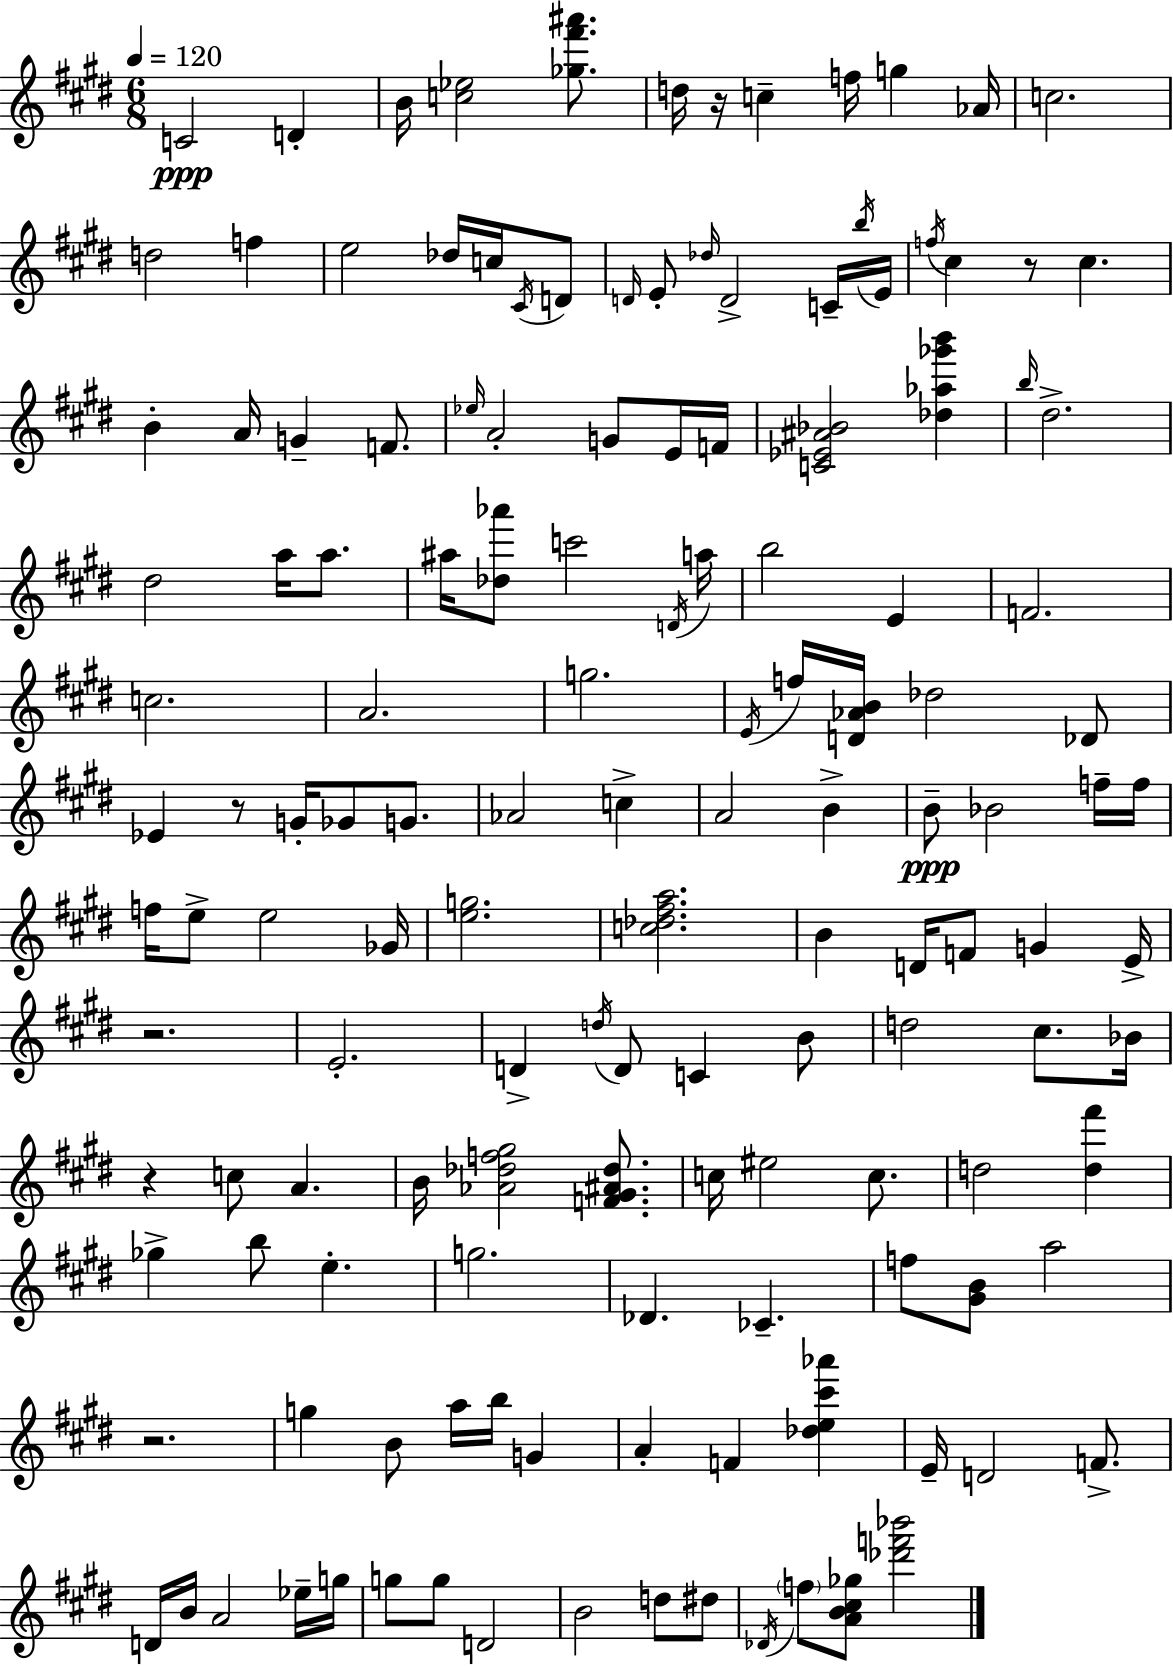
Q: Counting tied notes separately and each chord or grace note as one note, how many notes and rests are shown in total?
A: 143